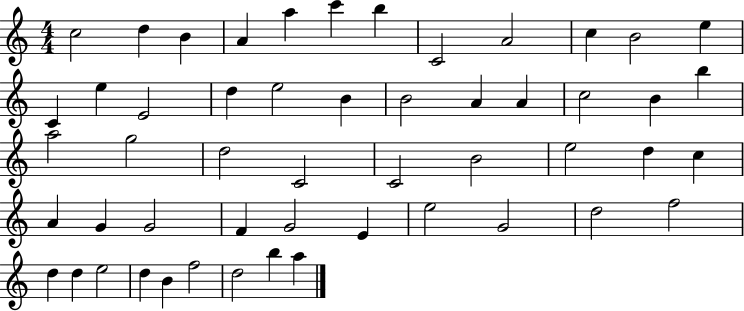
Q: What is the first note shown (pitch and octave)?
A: C5